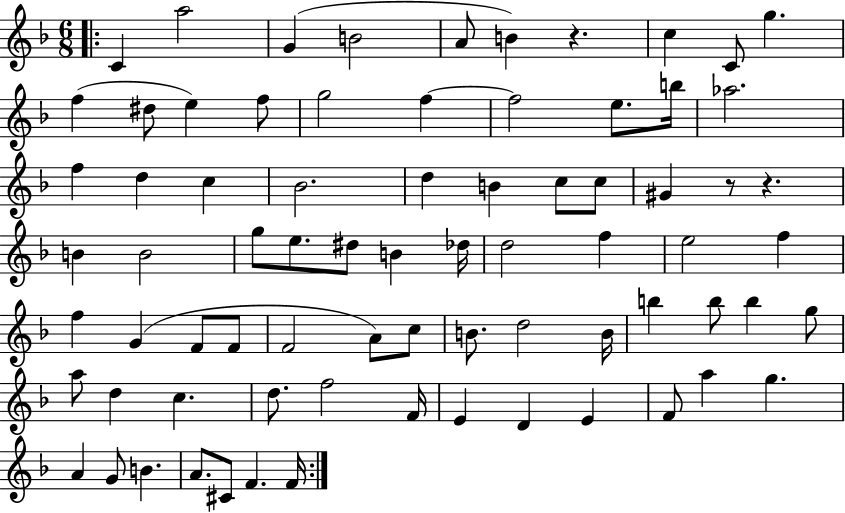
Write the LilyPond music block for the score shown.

{
  \clef treble
  \numericTimeSignature
  \time 6/8
  \key f \major
  \repeat volta 2 { \bar ".|:" c'4 a''2 | g'4( b'2 | a'8 b'4) r4. | c''4 c'8 g''4. | \break f''4( dis''8 e''4) f''8 | g''2 f''4~ | f''2 e''8. b''16 | aes''2. | \break f''4 d''4 c''4 | bes'2. | d''4 b'4 c''8 c''8 | gis'4 r8 r4. | \break b'4 b'2 | g''8 e''8. dis''8 b'4 des''16 | d''2 f''4 | e''2 f''4 | \break f''4 g'4( f'8 f'8 | f'2 a'8) c''8 | b'8. d''2 b'16 | b''4 b''8 b''4 g''8 | \break a''8 d''4 c''4. | d''8. f''2 f'16 | e'4 d'4 e'4 | f'8 a''4 g''4. | \break a'4 g'8 b'4. | a'8. cis'8 f'4. f'16 | }
}